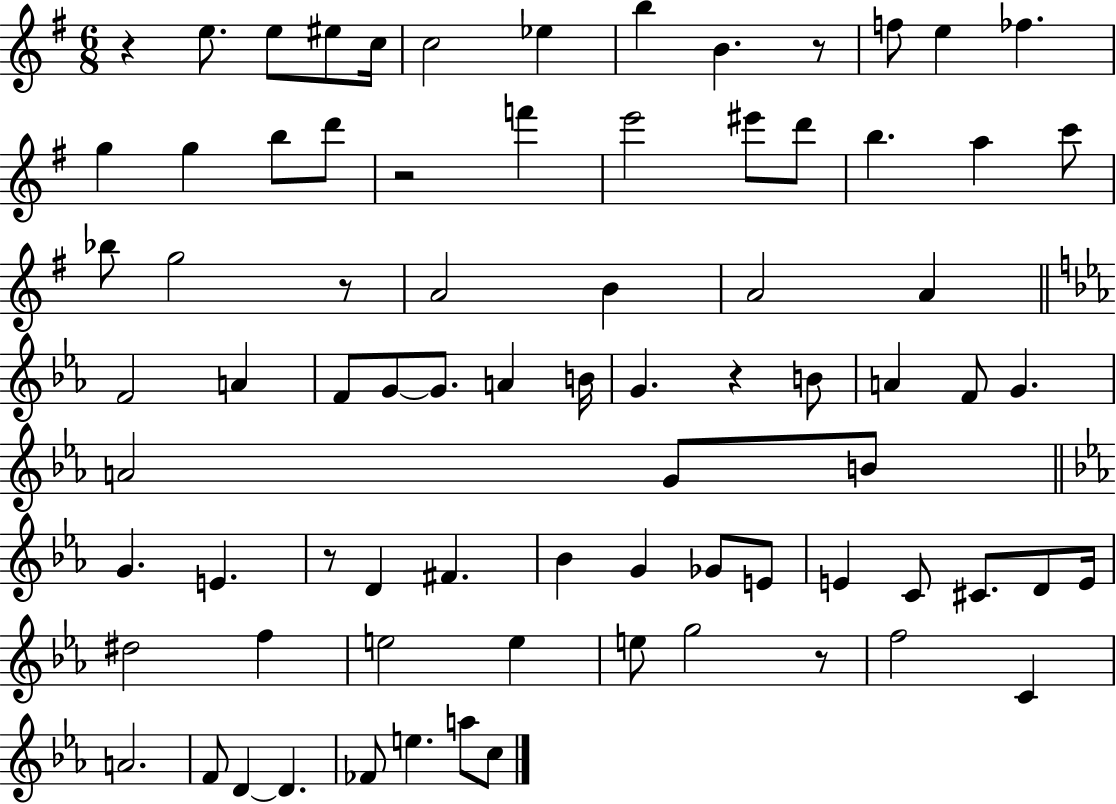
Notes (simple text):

R/q E5/e. E5/e E#5/e C5/s C5/h Eb5/q B5/q B4/q. R/e F5/e E5/q Fb5/q. G5/q G5/q B5/e D6/e R/h F6/q E6/h E#6/e D6/e B5/q. A5/q C6/e Bb5/e G5/h R/e A4/h B4/q A4/h A4/q F4/h A4/q F4/e G4/e G4/e. A4/q B4/s G4/q. R/q B4/e A4/q F4/e G4/q. A4/h G4/e B4/e G4/q. E4/q. R/e D4/q F#4/q. Bb4/q G4/q Gb4/e E4/e E4/q C4/e C#4/e. D4/e E4/s D#5/h F5/q E5/h E5/q E5/e G5/h R/e F5/h C4/q A4/h. F4/e D4/q D4/q. Fb4/e E5/q. A5/e C5/e